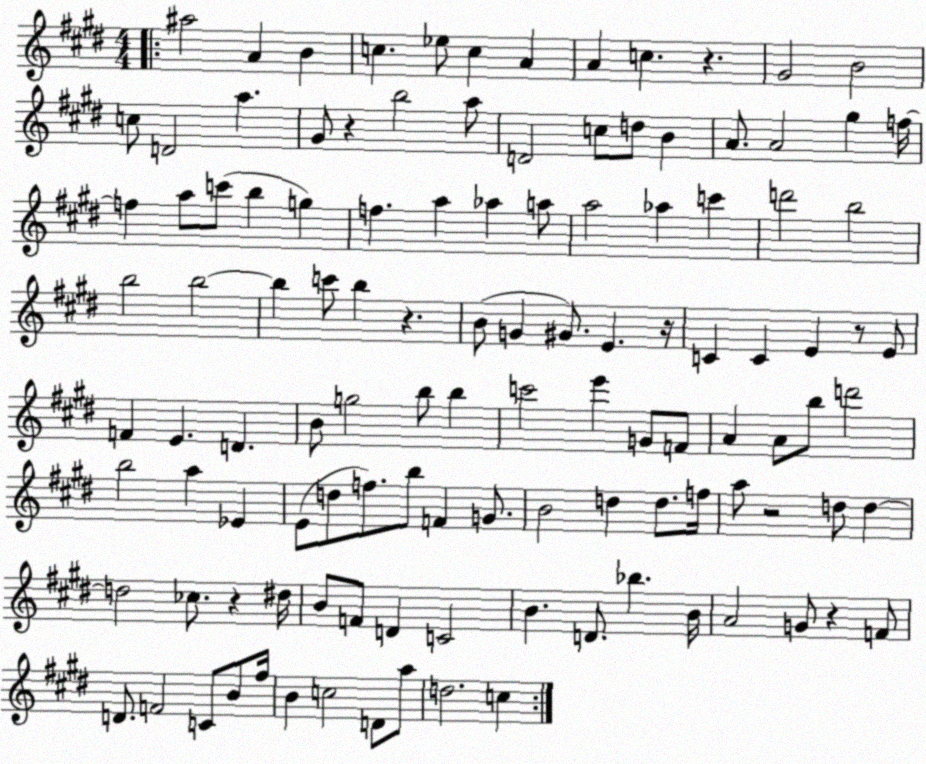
X:1
T:
M:4/4
L:1/8
K:E
|: ^a4 =A2 B2 | =c3 _e =c2 A2 | A2 =c3 z3 | G4 B4 |
=c =D4 a3 | G z2 b4 a | =D4 =c =d B2 | A3/2 A4 g2 =f/2- |
=f2 a (=c' b2 =g2) | =f3 a2 _a2 =a | a4 _a2 =c'2 | =d'4 b4 |
b4 b4- | b2 =c' b2 z3 | (B =G2 ^G3/2) E3 z/2 | =C2 =C2 E2 z E |
=F2 E3 =D3 | B =g4 b b2 | =c'4 e'2 =G =F | A2 A b =d'4 |
b4 a2 _E2 | (E =d =f3/2) b =F2 =G3/2 | B4 =d2 =d3/2 =f/2 | a z4 =d =d2- |
=d4 _c3/2 z2 ^d/2 | B =F =D2 =C4 | B3 =D3/2 _b3 =B/2 | A4 =G z2 =F |
=D3/2 =F4 =C B ^f/2 | B2 =c4 =D a | =d6 =c2 :|